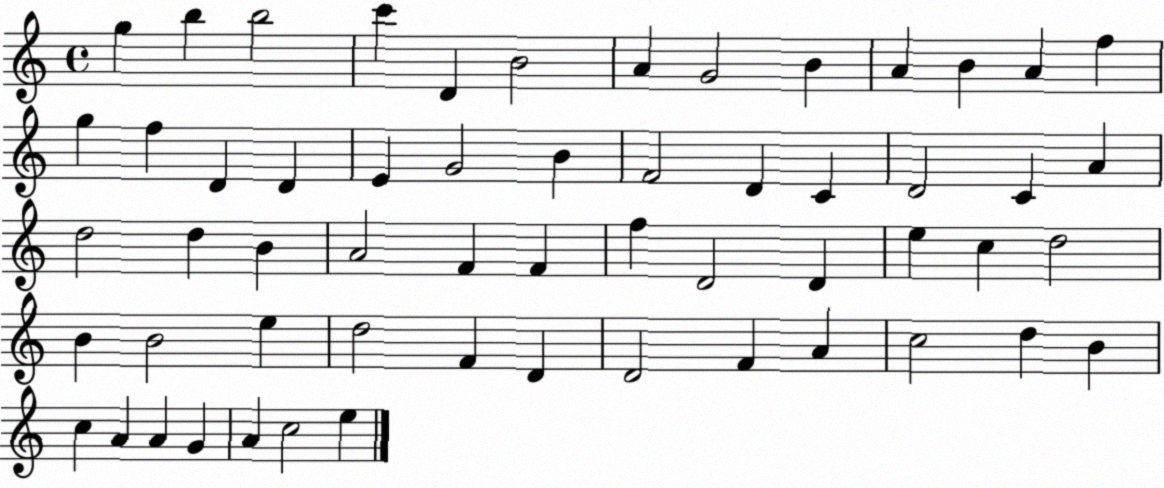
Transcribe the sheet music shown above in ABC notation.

X:1
T:
M:C
L:1/8
K:C
g2 b2 b4 | c'2 D2 B4 | A2 G4 B2 | A2 B2 A2 f2 |
g2 f2 D2 D2 | E2 G4 B2 | F4 D2 C2 | D4 C2 A2 |
d4 d2 B2 | A4 F2 F2 | f2 D4 D2 | e2 c2 d4 |
B2 B4 e2 | d4 F2 D2 | D4 F2 A2 | c4 d2 B2 |
c2 A2 A2 G2 | A2 c4 e2 |]